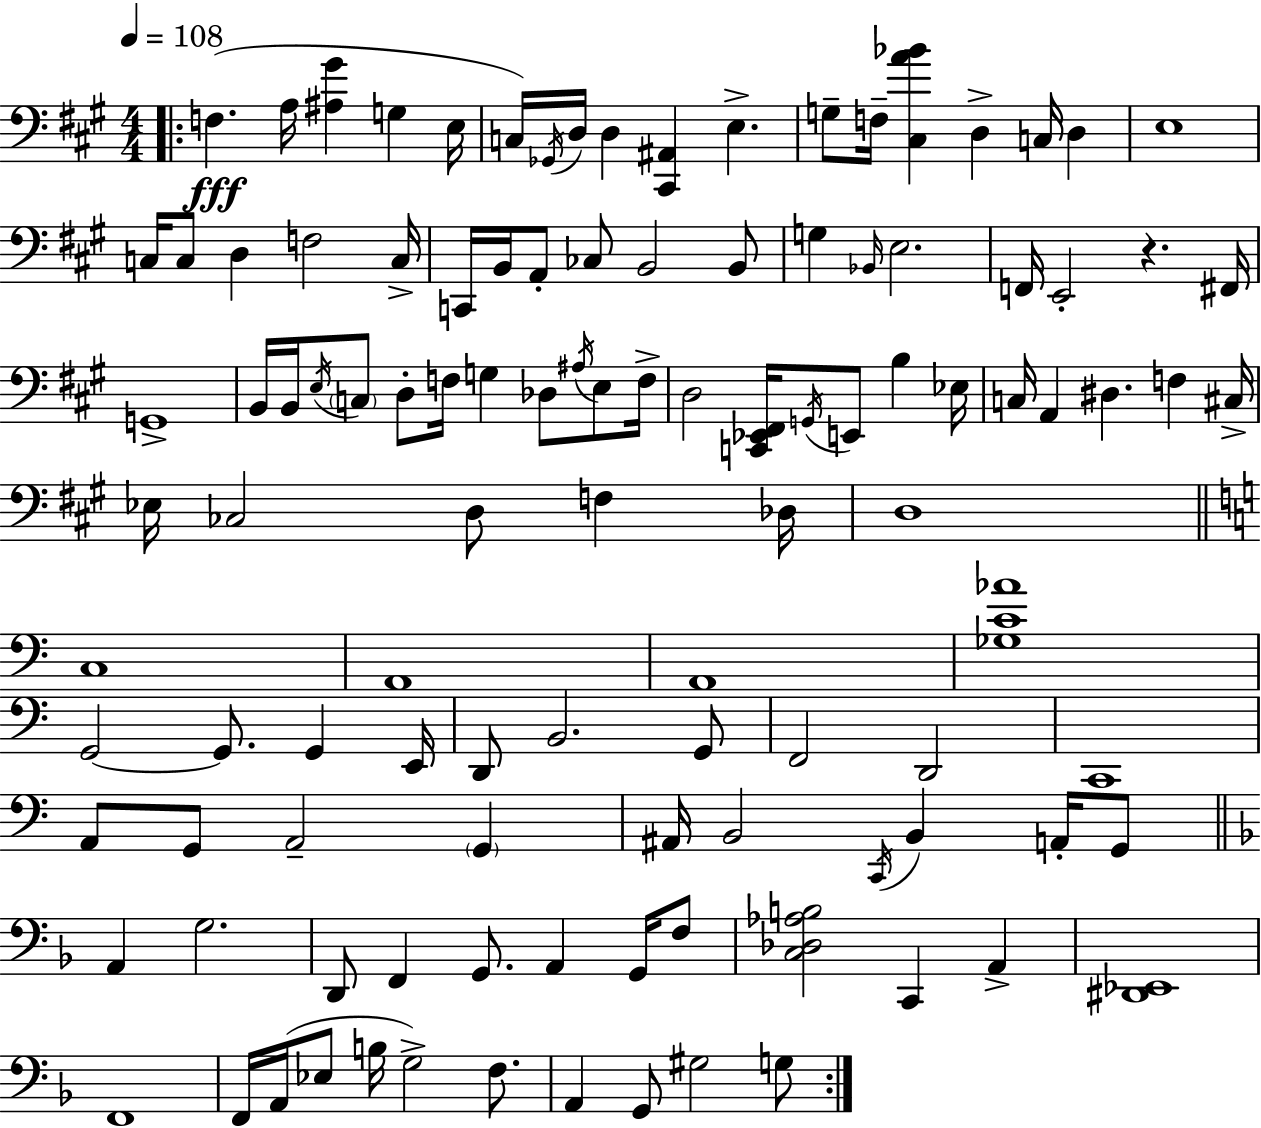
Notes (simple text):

F3/q. A3/s [A#3,G#4]/q G3/q E3/s C3/s {Gb2/s} D3/s D3/q [C#2,A#2]/q E3/q. G3/e F3/s [C#3,A4,Bb4]/q D3/q C3/s D3/q E3/w C3/s C3/e D3/q F3/h C3/s C2/s B2/s A2/e Cb3/e B2/h B2/e G3/q {Bb2/s} E3/h. F2/s E2/h R/q. F#2/s G2/w B2/s B2/s {E3/s} C3/e D3/e F3/s G3/q Db3/e {A#3/s} E3/e F3/s D3/h [C2,Eb2,F#2]/s {G2/s} E2/e B3/q Eb3/s C3/s A2/q D#3/q. F3/q C#3/s Eb3/s Cb3/h D3/e F3/q Db3/s D3/w C3/w A2/w A2/w [Gb3,C4,Ab4]/w G2/h G2/e. G2/q E2/s D2/e B2/h. G2/e F2/h D2/h C2/w A2/e G2/e A2/h G2/q A#2/s B2/h {C2/s} B2/q A2/s G2/e A2/q G3/h. D2/e F2/q G2/e. A2/q G2/s F3/e [C3,Db3,Ab3,B3]/h C2/q A2/q [D#2,Eb2]/w F2/w F2/s A2/s Eb3/e B3/s G3/h F3/e. A2/q G2/e G#3/h G3/e